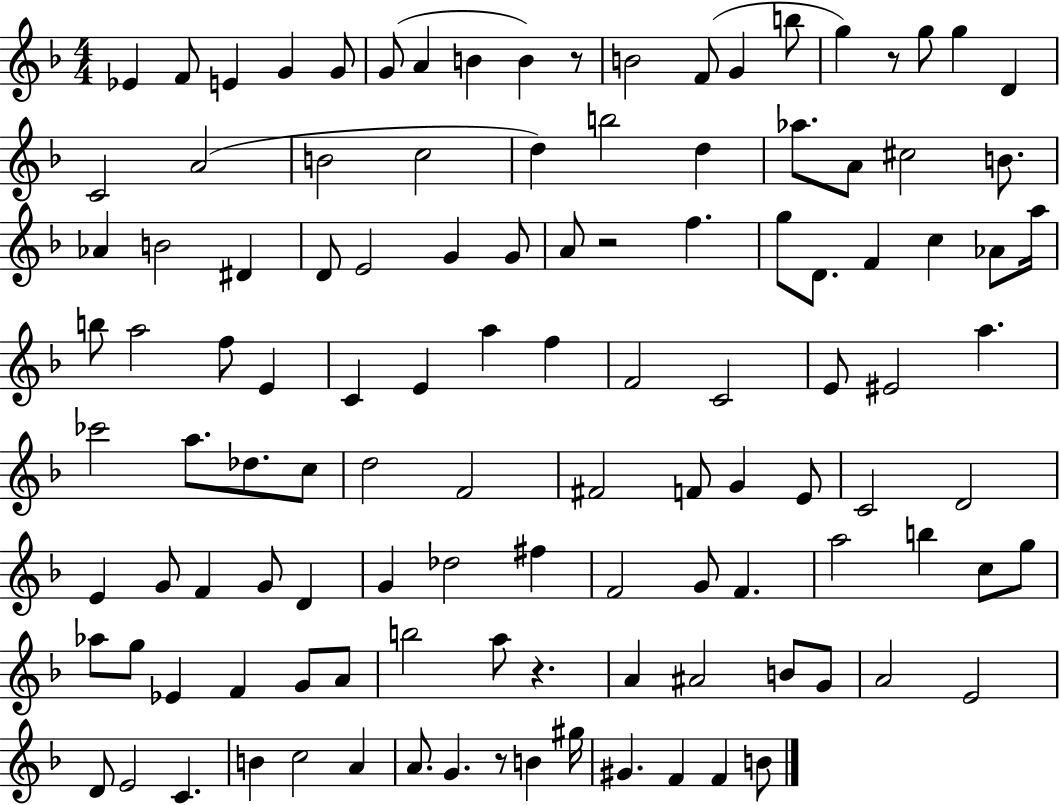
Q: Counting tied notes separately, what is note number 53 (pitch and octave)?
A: C4